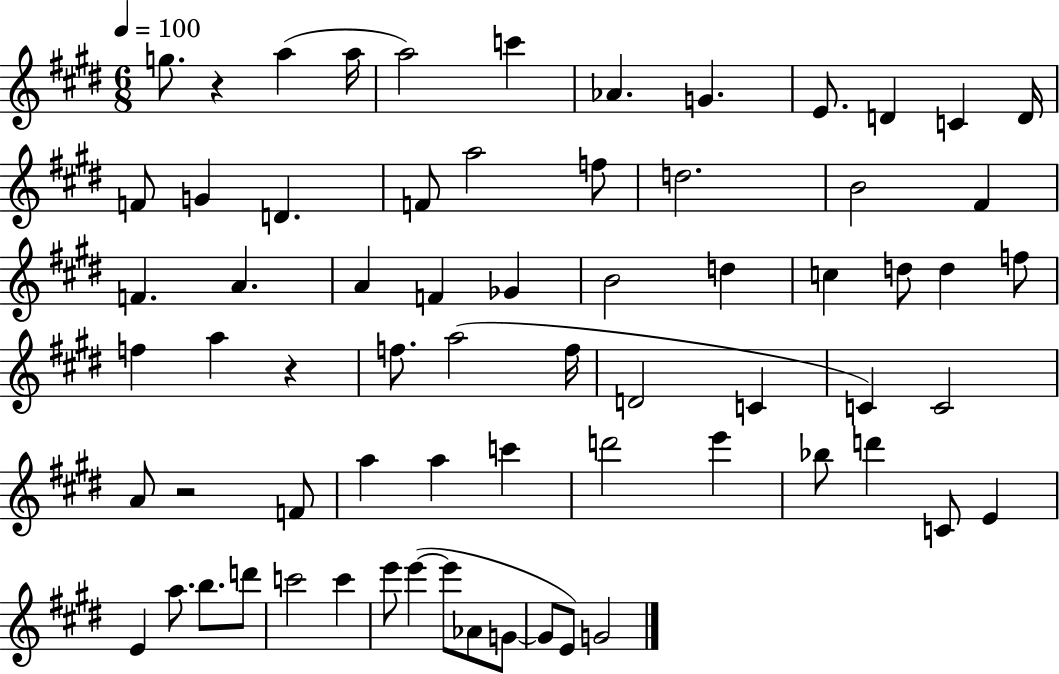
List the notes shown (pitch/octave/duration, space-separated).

G5/e. R/q A5/q A5/s A5/h C6/q Ab4/q. G4/q. E4/e. D4/q C4/q D4/s F4/e G4/q D4/q. F4/e A5/h F5/e D5/h. B4/h F#4/q F4/q. A4/q. A4/q F4/q Gb4/q B4/h D5/q C5/q D5/e D5/q F5/e F5/q A5/q R/q F5/e. A5/h F5/s D4/h C4/q C4/q C4/h A4/e R/h F4/e A5/q A5/q C6/q D6/h E6/q Bb5/e D6/q C4/e E4/q E4/q A5/e. B5/e. D6/e C6/h C6/q E6/e E6/q E6/e Ab4/e G4/e G4/e E4/e G4/h